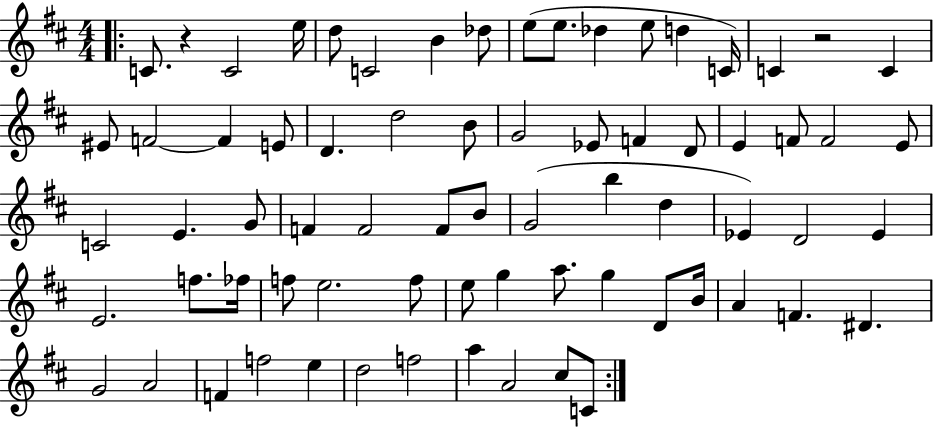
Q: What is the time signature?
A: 4/4